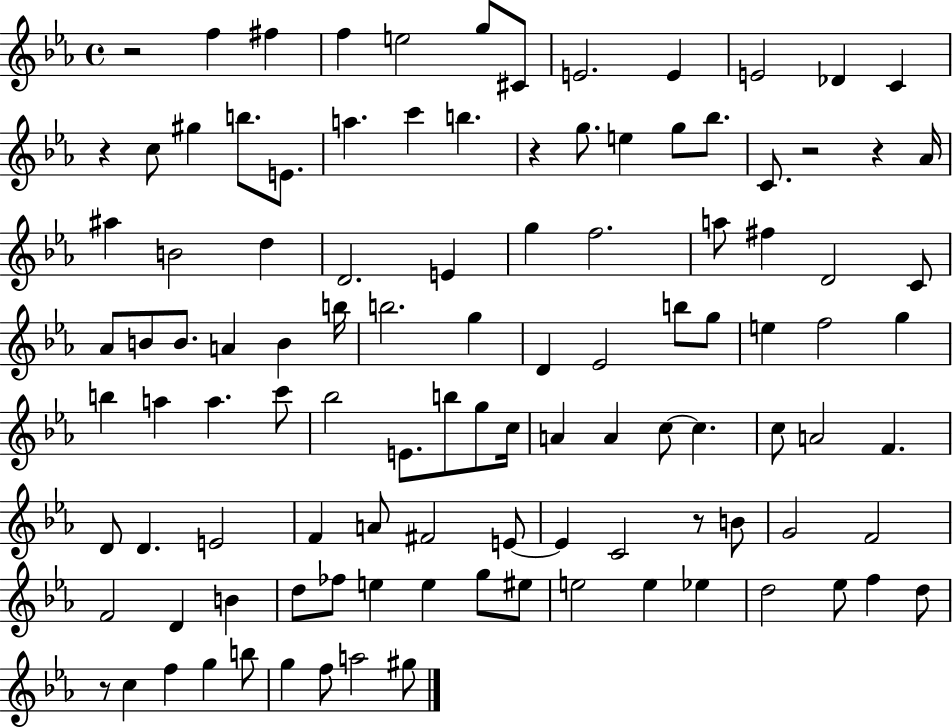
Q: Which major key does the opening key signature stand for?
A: Eb major